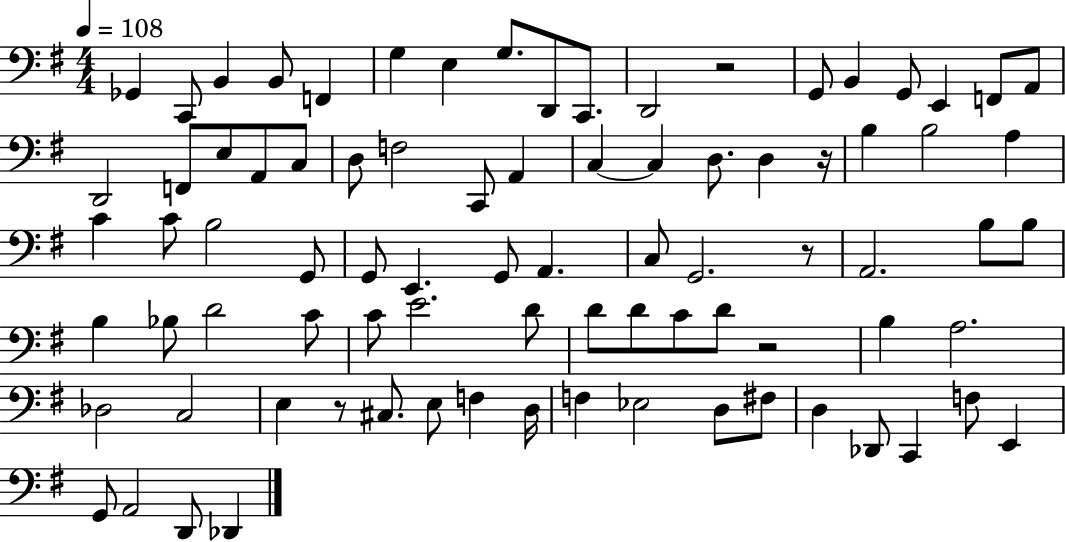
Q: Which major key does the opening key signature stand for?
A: G major